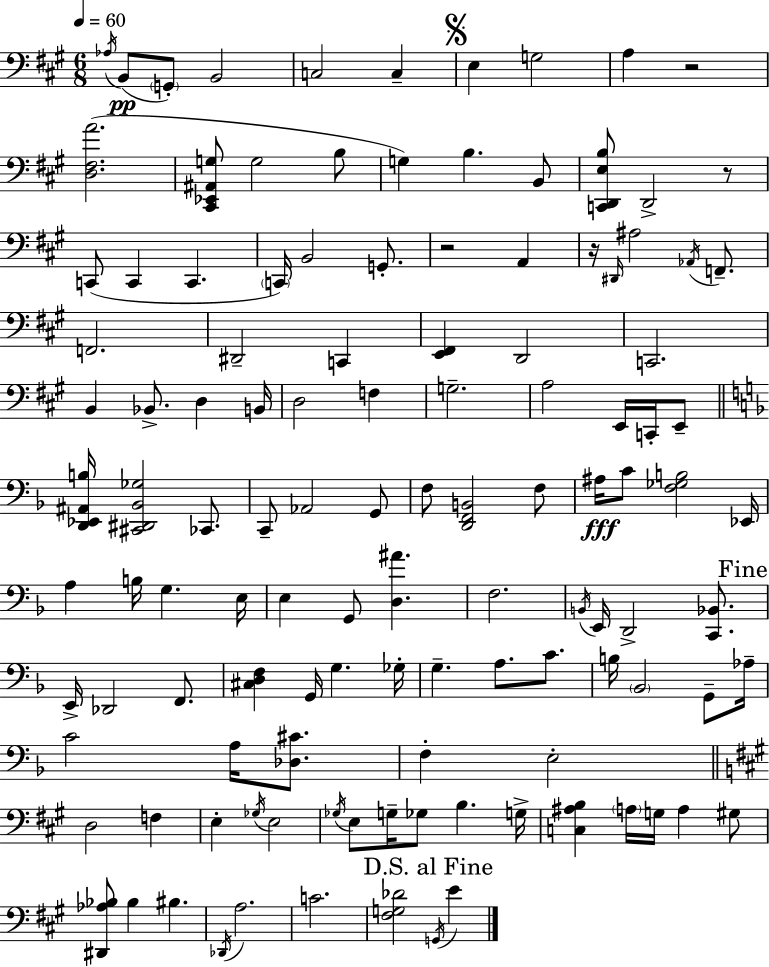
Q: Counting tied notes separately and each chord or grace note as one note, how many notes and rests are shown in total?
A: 119